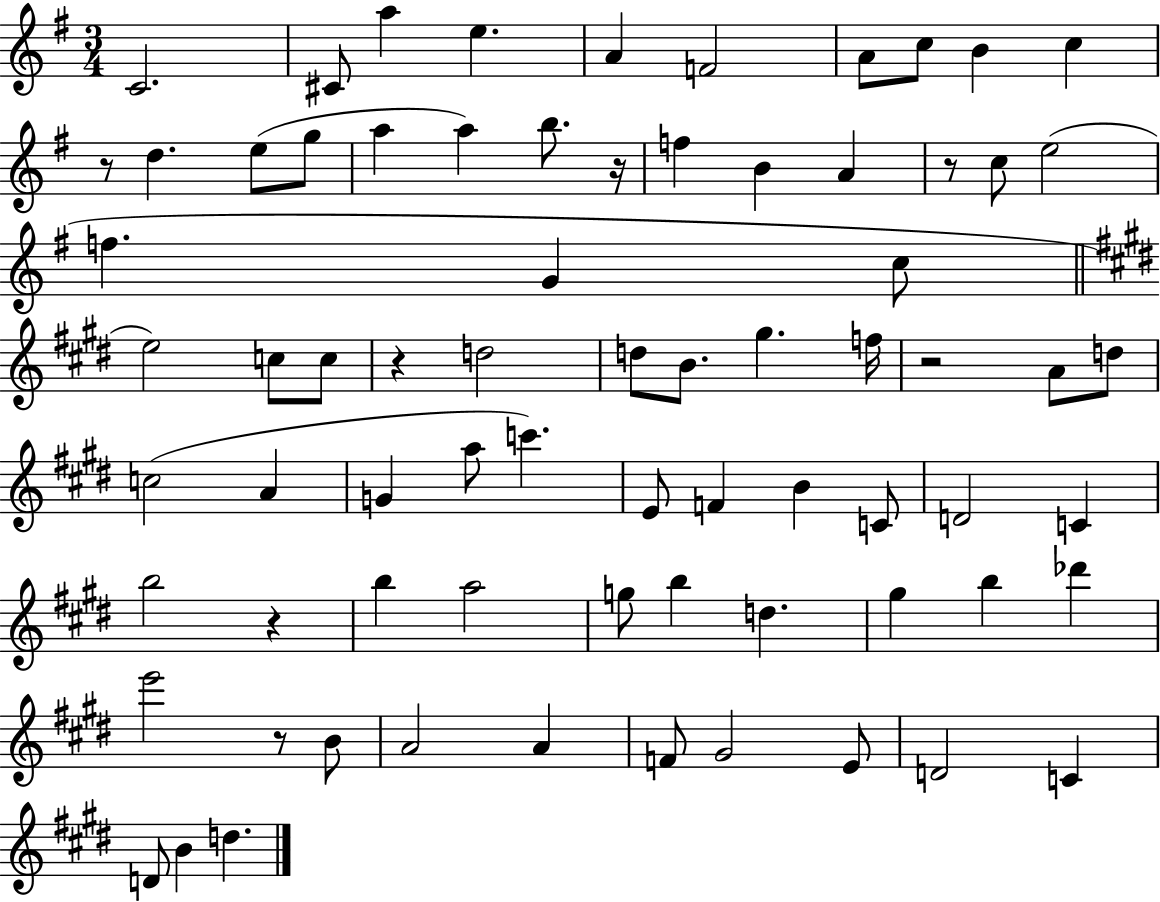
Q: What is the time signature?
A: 3/4